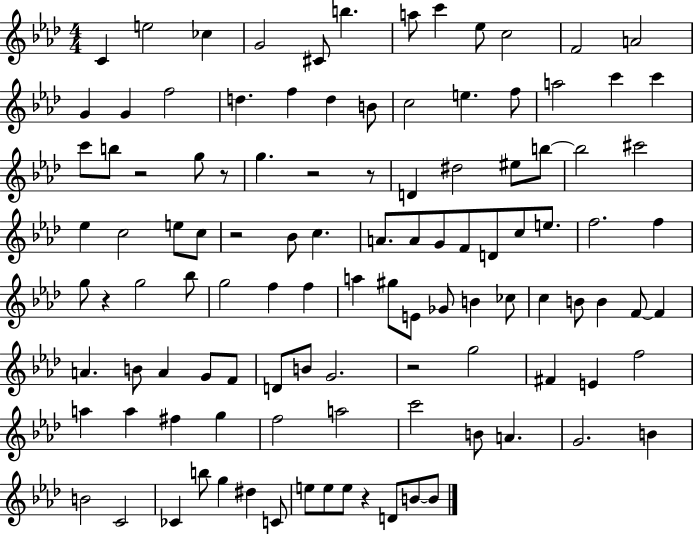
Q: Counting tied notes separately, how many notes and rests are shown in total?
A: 111